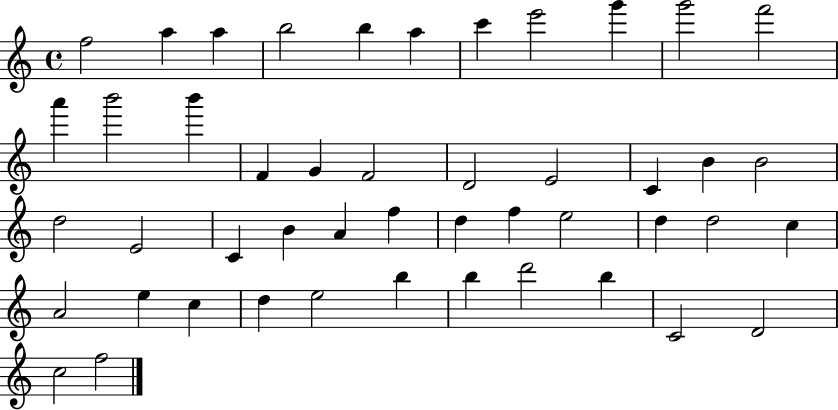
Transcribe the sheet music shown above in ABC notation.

X:1
T:
M:C
L:1/8
K:C
f4 a2 a2 | b4 b2 a2 | c'2 e'4 g'2 | g'4 f'4 |
a'2 b'4 b'2 | F2 G2 F4 | D4 E4 | C2 B2 B4 |
d4 E4 | C2 B2 A2 f2 | d2 f2 e4 | d2 d4 c2 |
A4 e2 c2 | d2 e4 b2 | b2 d'4 b2 | C4 D4 |
c4 f4 |]